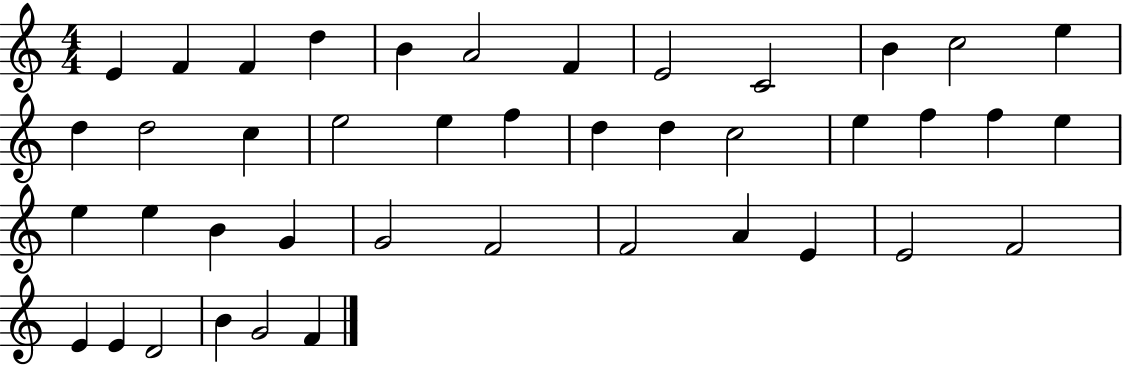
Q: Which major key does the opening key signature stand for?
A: C major